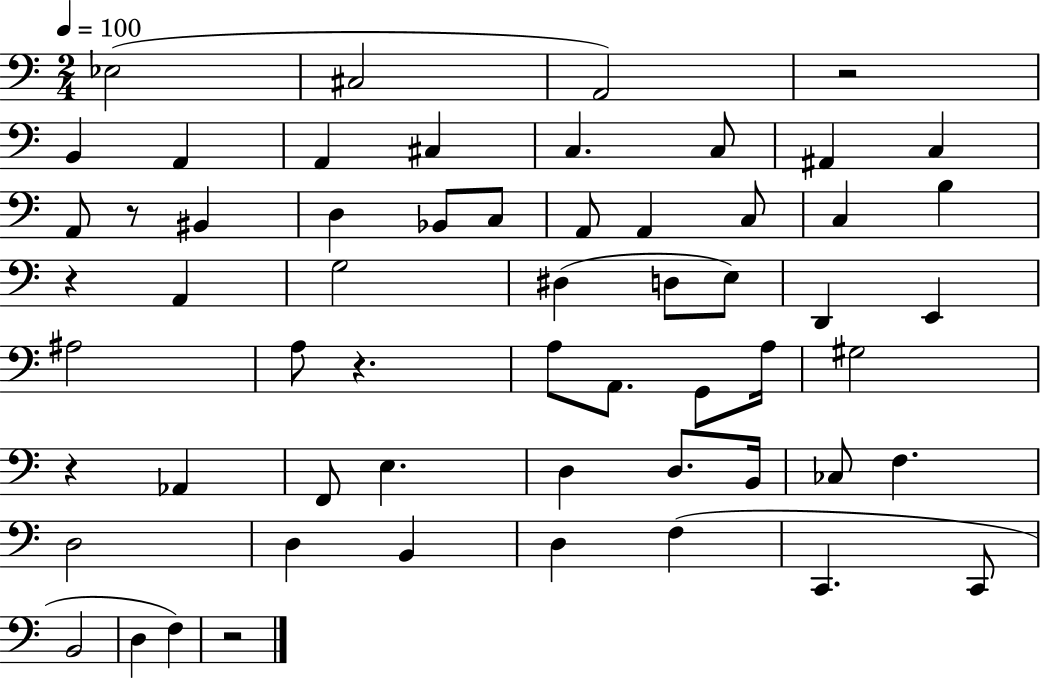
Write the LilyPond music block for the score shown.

{
  \clef bass
  \numericTimeSignature
  \time 2/4
  \key c \major
  \tempo 4 = 100
  ees2( | cis2 | a,2) | r2 | \break b,4 a,4 | a,4 cis4 | c4. c8 | ais,4 c4 | \break a,8 r8 bis,4 | d4 bes,8 c8 | a,8 a,4 c8 | c4 b4 | \break r4 a,4 | g2 | dis4( d8 e8) | d,4 e,4 | \break ais2 | a8 r4. | a8 a,8. g,8 a16 | gis2 | \break r4 aes,4 | f,8 e4. | d4 d8. b,16 | ces8 f4. | \break d2 | d4 b,4 | d4 f4( | c,4. c,8 | \break b,2 | d4 f4) | r2 | \bar "|."
}